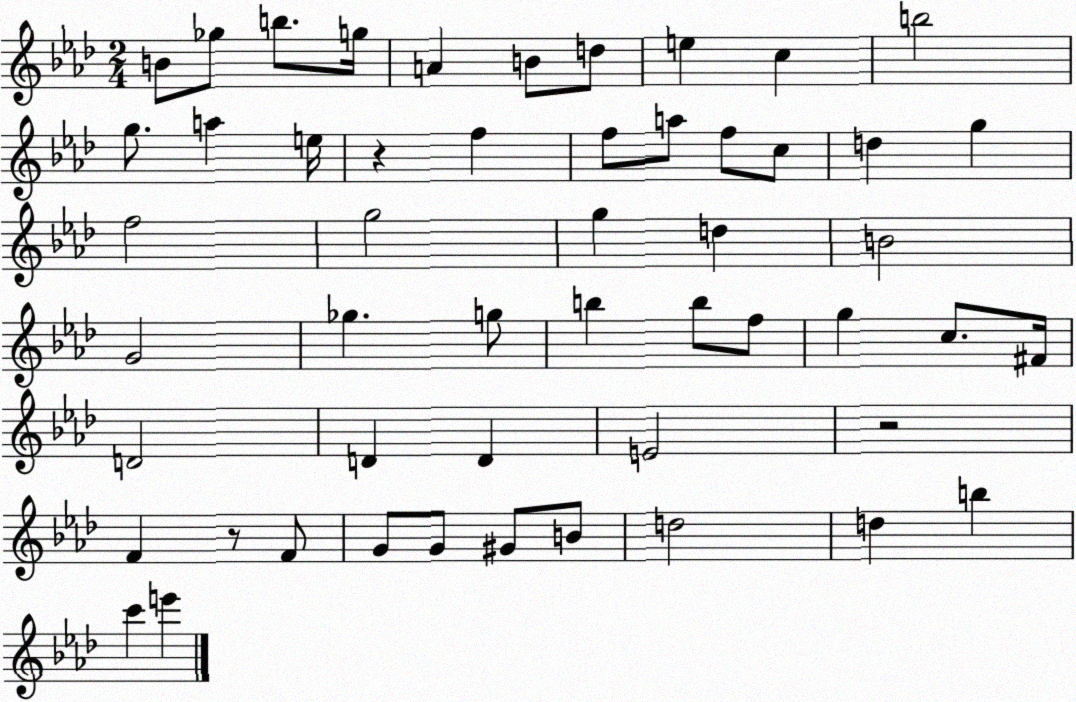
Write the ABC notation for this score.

X:1
T:
M:2/4
L:1/8
K:Ab
=B _g =b3/2 =g/2 | =A2 =B =d | =e2 c2 | =b4 |
g3/2 =a2 =e/2 | z2 f2 | f =a f c | =d2 g2 |
f4 | g4 | g2 =d2 | =B4 |
G4 | _g3 =g | =b2 =b f | g2 c3/2 ^F/2 |
=D4 | =D2 =D2 | =E4 | z4 |
F2 z F | G G ^G =B | =d4 | =d2 =b2 |
c'2 =e'2 |]